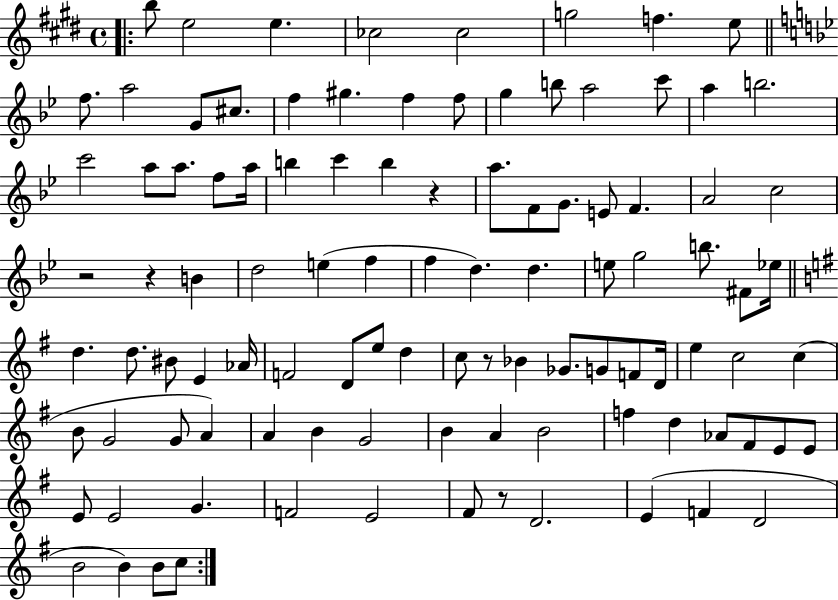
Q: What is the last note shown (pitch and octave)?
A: C5